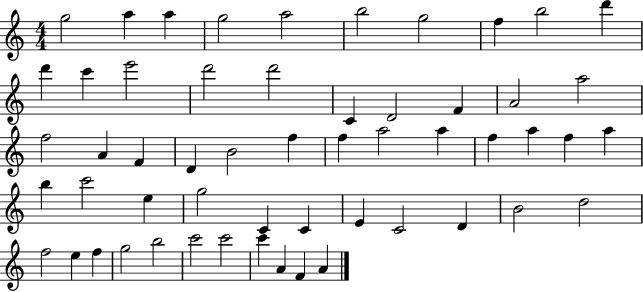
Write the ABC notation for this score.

X:1
T:
M:4/4
L:1/8
K:C
g4 a2 a2 | g4 a4 | b4 g4 | f2 b4 d'2 |
d'2 c'2 e'4 | d'4 d'4 | C2 D4 F2 | A4 a4 |
f4 A2 F2 | D2 B4 f2 | f2 a4 a2 | f2 a2 f2 a2 |
b2 c'4 e2 | g4 C2 C2 | E2 C4 D2 | B4 d4 |
f4 e2 f2 | g4 b4 | c'4 c'4 | c'2 A2 F2 A2 |]